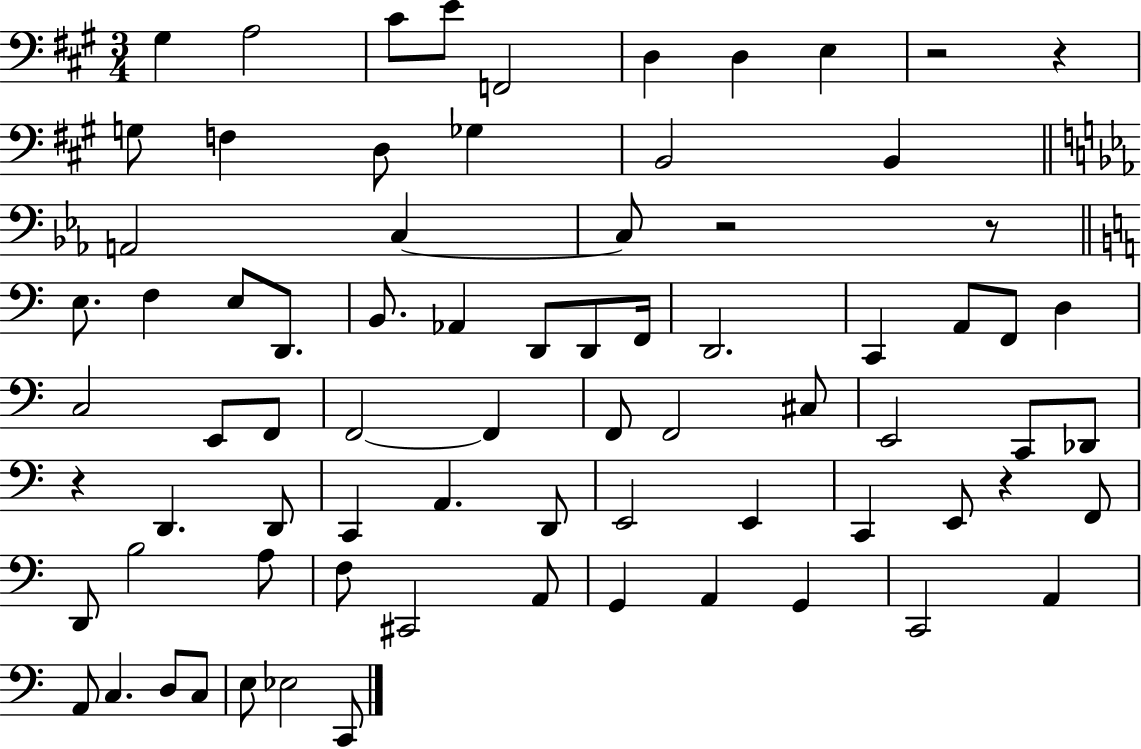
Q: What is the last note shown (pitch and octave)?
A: C2